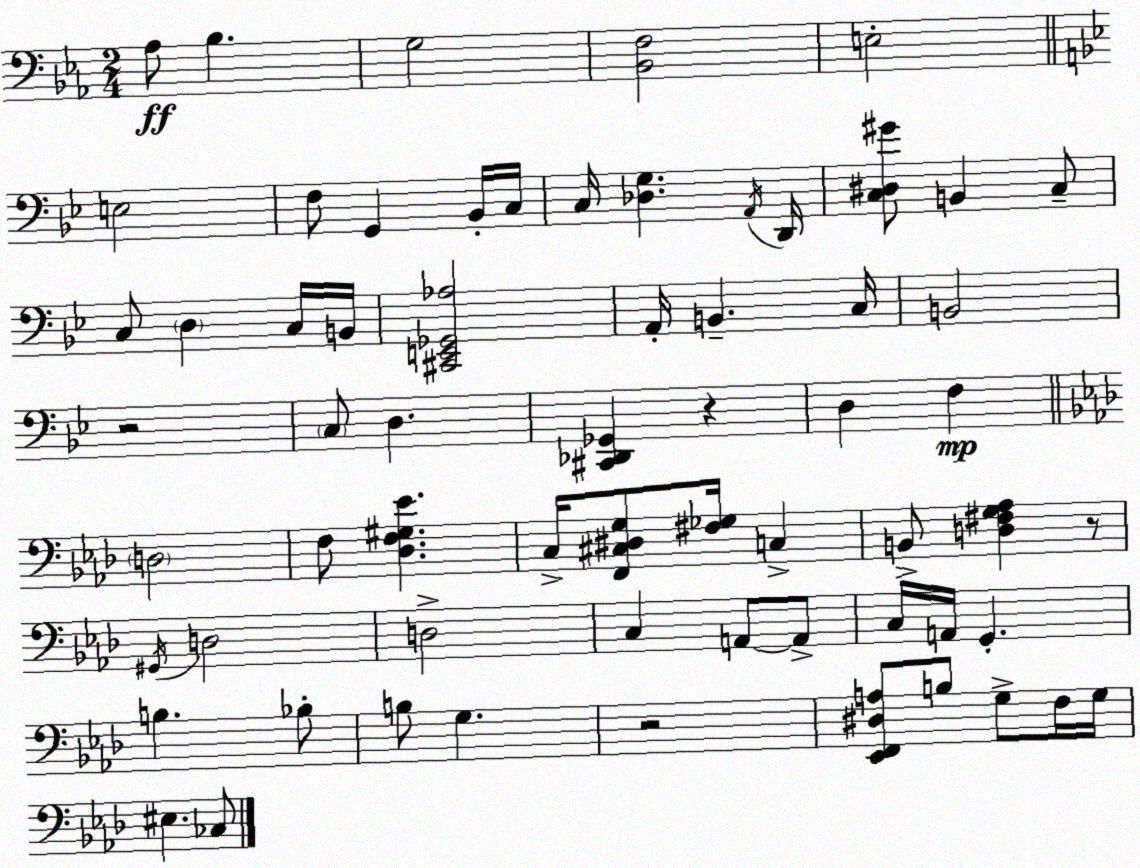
X:1
T:
M:2/4
L:1/8
K:Cm clef=bass
!ff!A, B,3 | G,4 | [B,,F,]4 | .=E,4 ||
K:Bb clef=bass
=E,4 | F, G,,2 .B,,/2 C,/2 | C,/2 [_D,G,]3 {/A,,/2} =D,,/2 | [C,^D,^G] =B,,2 !tenuto!C, |
C, D,2 C,/2 =B,,/2 | [^C,,=E,,_G,,_A,]4 | .A,,/2 !tenuto!=B,,3 C,/2 | =B,,4 |
z4 | C, D,3 | [^C,,_D,,_G,,]2 z2 | D,2 !mp!F,2 ||
K:Ab clef=bass
=D,4 | F, [D,F,^G,E]3 | !accent!C,/2 [F,,^C,^D,G,] [^F,_G,]/2 !accent!=C,2 | !accent!=B,, [=D,^F,G,A,]2 z |
{/^G,,/2} =D,4 | !accent!=D,4 | C,2 =A,,- !accent!=A,, | C,/2 =A,,/2 .G,,3 |
=B,3 ._B, | =B, G,3 | z4 | [E,,F,,^D,=A,] =B, !accent!G, F,/2 G,/2 |
^E,3 _C, |]